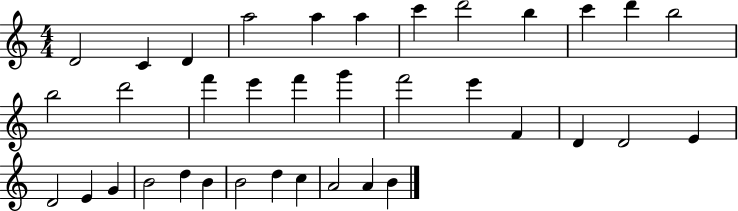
D4/h C4/q D4/q A5/h A5/q A5/q C6/q D6/h B5/q C6/q D6/q B5/h B5/h D6/h F6/q E6/q F6/q G6/q F6/h E6/q F4/q D4/q D4/h E4/q D4/h E4/q G4/q B4/h D5/q B4/q B4/h D5/q C5/q A4/h A4/q B4/q